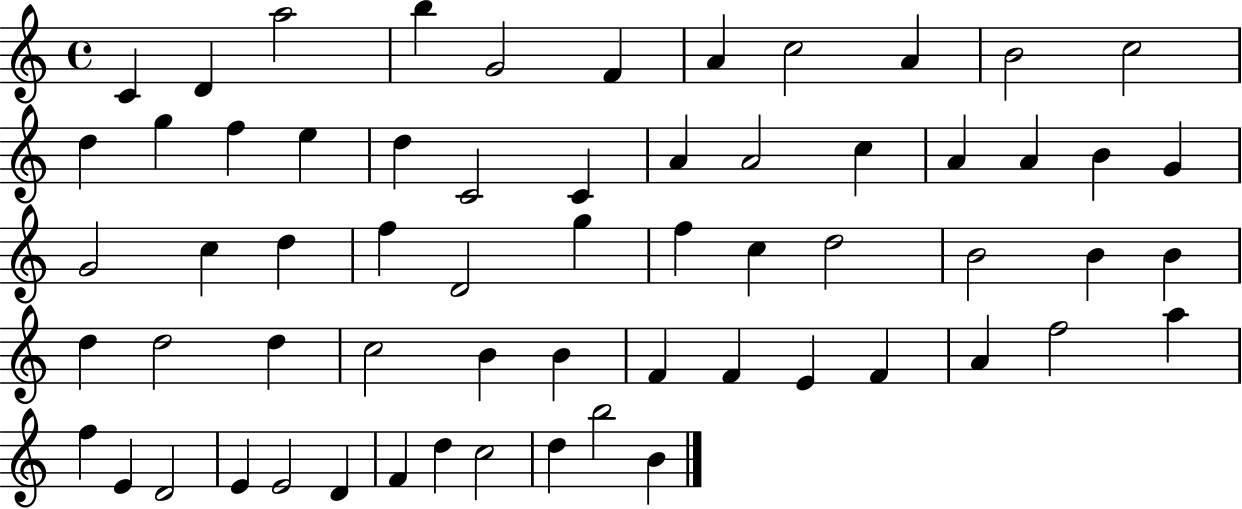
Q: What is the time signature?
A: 4/4